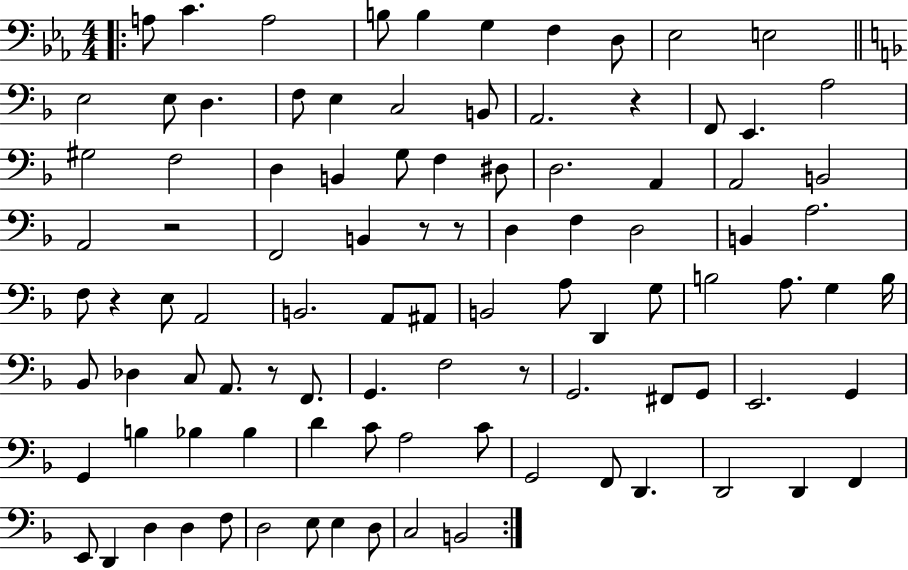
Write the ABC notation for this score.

X:1
T:
M:4/4
L:1/8
K:Eb clef=bass
|: =A, C3 =A,4 | =B, =B,2 G,2 F,2 D, | E,4 =E,4 ||
K:F clef=bass
E,4 E, D,3 | F, E,2 C,4 =B,, | A,,6 z2 | F,, E,,3 A,4 |
^G,4 F,4 | D,2 =B,,2 G, F,2 ^D, | D,6 A,,2 | A,,4 =B,,4 |
A,,4 z4 | F,,4 =B,,2 z z | D,2 F,2 D,4 | =B,,2 A,6 |
F, z2 E, A,,4 | =B,,6 A,, ^A,, | =B,,4 A, D,,2 G, | =B,4 A,3/2 G,2 =B,/2 |
B,, _D,2 C, A,,3/2 z F,,3/2 | G,,3 F,4 z | G,,6 ^F,, G,, | E,,6 G,,2 |
G,,2 =B,2 _B,2 _B,2 | D2 C A,4 C | G,,4 F,, D,,3 | D,,4 D,,2 F,,2 |
E,, D,,2 D,2 D,2 F, | D,4 E, E,2 D, | C,4 =B,,4 :|